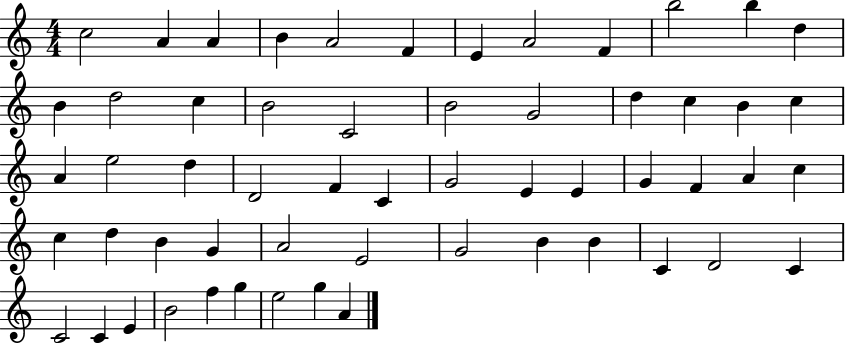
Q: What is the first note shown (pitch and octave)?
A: C5